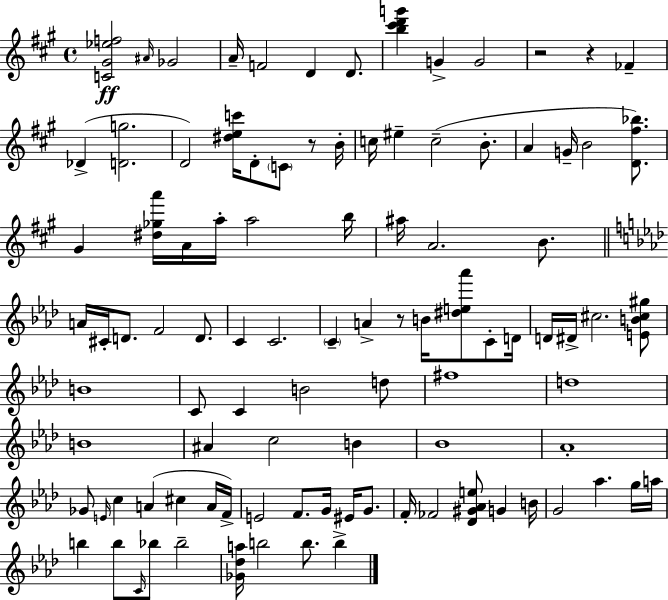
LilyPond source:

{
  \clef treble
  \time 4/4
  \defaultTimeSignature
  \key a \major
  <c' gis' ees'' f''>2\ff \grace { ais'16 } ges'2 | a'16-- f'2 d'4 d'8. | <b'' cis''' d''' g'''>4 g'4-> g'2 | r2 r4 fes'4-- | \break des'4->( <d' g''>2. | d'2) <dis'' e'' c'''>16 d'8-. \parenthesize c'8 r8 b'16-. | c''16 eis''4-- c''2--( b'8.-. | a'4 g'16-- b'2 <d' fis'' bes''>8.) | \break gis'4 <dis'' ges'' a'''>16 a'16 a''16-. a''2 b''16 | ais''16 a'2. b'8. | \bar "||" \break \key aes \major a'16 cis'16-. d'8. f'2 d'8. | c'4 c'2. | \parenthesize c'4-- a'4-> r8 b'16 <dis'' e'' aes'''>8 c'8-. d'16 | d'16 dis'16-> cis''2. <e' b' cis'' gis''>8 | \break b'1 | c'8 c'4 b'2 d''8 | fis''1 | d''1 | \break b'1 | ais'4 c''2 b'4 | bes'1 | aes'1-. | \break ges'8 \grace { e'16 } c''4 a'4( cis''4 a'16 f'16->) | e'2 f'8. g'16 eis'16 g'8. | f'16-. fes'2 <des' gis' aes' e''>8 g'4 b'16 | g'2 aes''4. g''16 a''16 | \break b''4 b''8 \grace { c'16 } bes''8 bes''2-- | <ges' des'' a''>16 b''2 b''8. b''4-> | \bar "|."
}